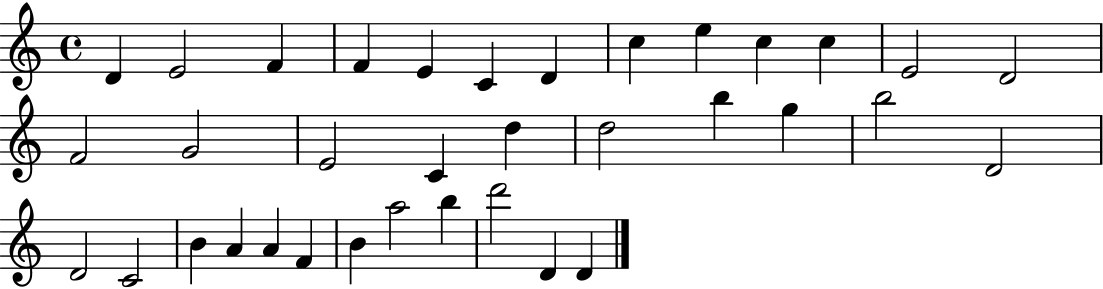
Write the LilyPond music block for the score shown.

{
  \clef treble
  \time 4/4
  \defaultTimeSignature
  \key c \major
  d'4 e'2 f'4 | f'4 e'4 c'4 d'4 | c''4 e''4 c''4 c''4 | e'2 d'2 | \break f'2 g'2 | e'2 c'4 d''4 | d''2 b''4 g''4 | b''2 d'2 | \break d'2 c'2 | b'4 a'4 a'4 f'4 | b'4 a''2 b''4 | d'''2 d'4 d'4 | \break \bar "|."
}